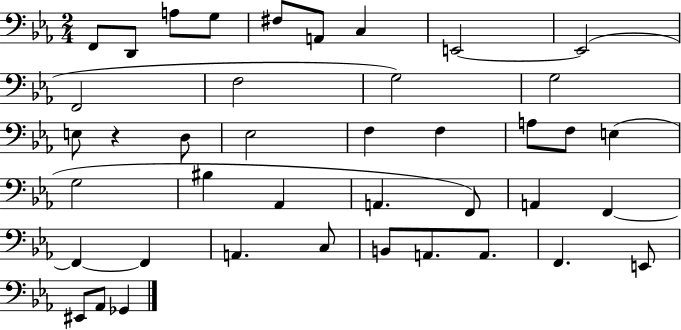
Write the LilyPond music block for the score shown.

{
  \clef bass
  \numericTimeSignature
  \time 2/4
  \key ees \major
  f,8 d,8 a8 g8 | fis8 a,8 c4 | e,2~ | e,2( | \break f,2 | f2 | g2) | g2 | \break e8 r4 d8 | ees2 | f4 f4 | a8 f8 e4( | \break g2 | bis4 aes,4 | a,4. f,8) | a,4 f,4~ | \break f,4~ f,4 | a,4. c8 | b,8 a,8. a,8. | f,4. e,8 | \break eis,8 aes,8 ges,4 | \bar "|."
}